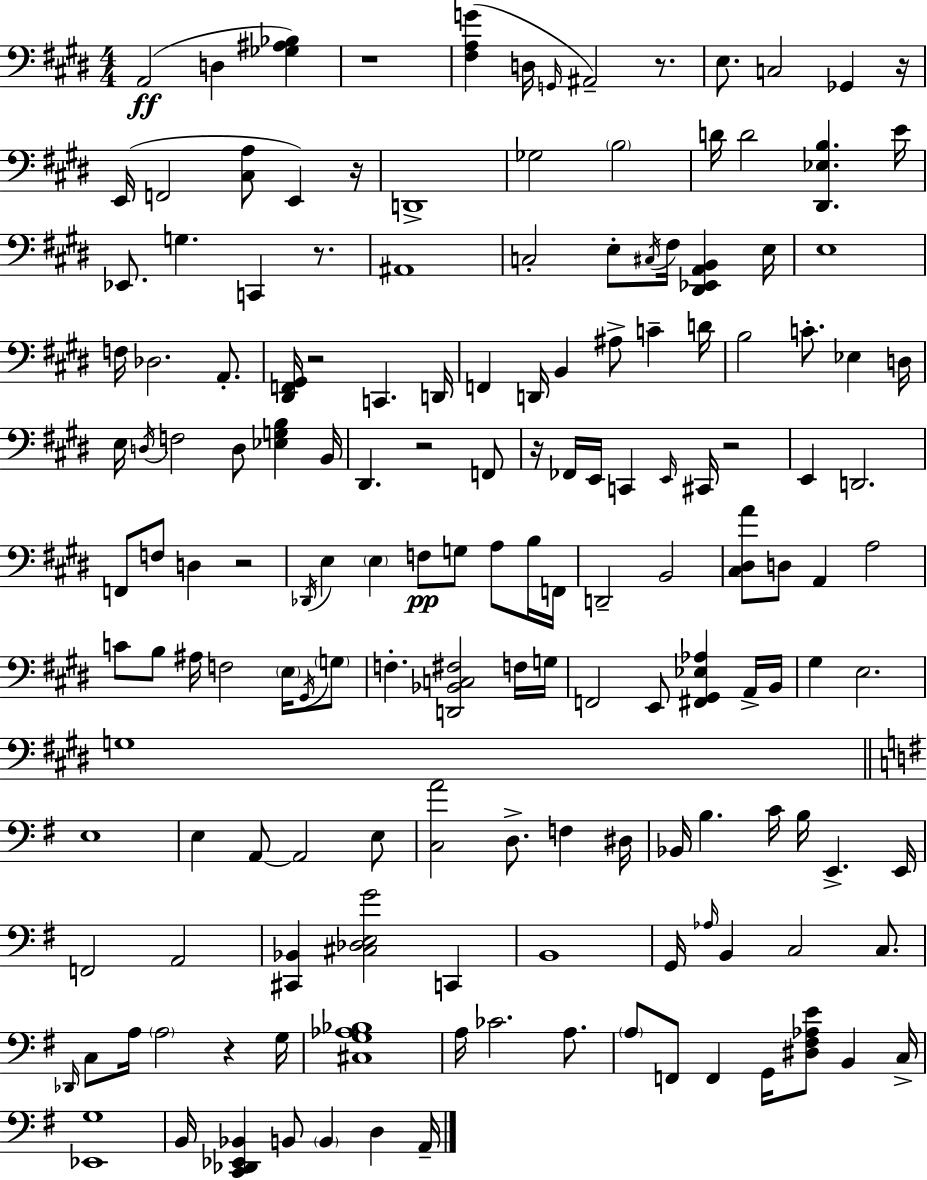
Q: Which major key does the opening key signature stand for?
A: E major